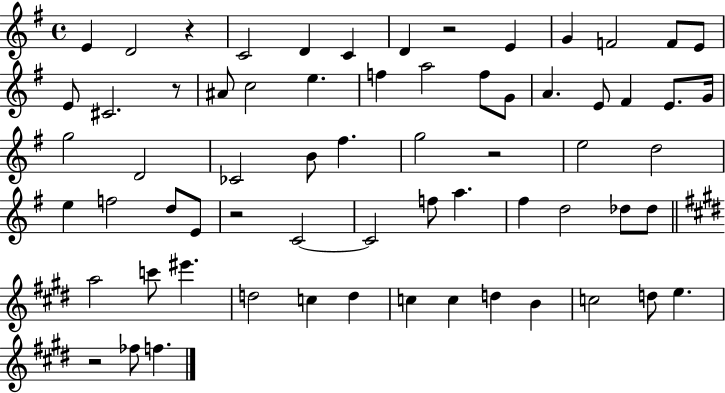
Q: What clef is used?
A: treble